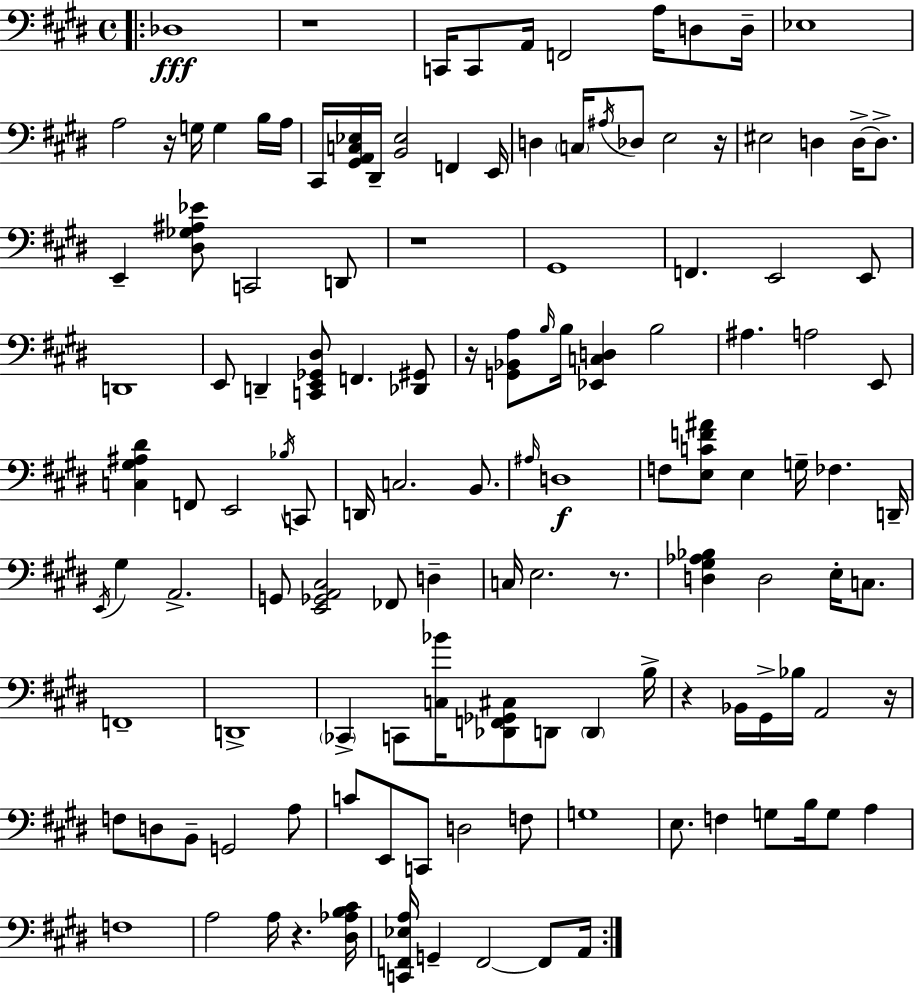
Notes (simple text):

Db3/w R/w C2/s C2/e A2/s F2/h A3/s D3/e D3/s Eb3/w A3/h R/s G3/s G3/q B3/s A3/s C#2/s [G#2,A2,C3,Eb3]/s D#2/s [B2,Eb3]/h F2/q E2/s D3/q C3/s {A#3/s} Db3/e E3/h R/s E#3/h D3/q D3/s D3/e. E2/q [D#3,Gb3,A#3,Eb4]/e C2/h D2/e R/w G#2/w F2/q. E2/h E2/e D2/w E2/e D2/q [C2,E2,Gb2,D#3]/e F2/q. [Db2,G#2]/e R/s [G2,Bb2,A3]/e {B3/s} B3/s [Eb2,C3,D3]/q B3/h A#3/q. A3/h E2/e [C3,G#3,A#3,D#4]/q F2/e E2/h {Bb3/s} C2/e D2/s C3/h. B2/e. {A#3/s} D3/w F3/e [E3,C4,F4,A#4]/e E3/q G3/s Fb3/q. D2/s {E2/s} G#3/q A2/h. G2/e [E2,Gb2,A2,C#3]/h Fb2/e D3/q C3/s E3/h. R/e. [D3,G#3,Ab3,Bb3]/q D3/h E3/s C3/e. F2/w D2/w Cb2/q C2/e [C3,Bb4]/s [Db2,F2,Gb2,C#3]/e D2/e D2/q B3/s R/q Bb2/s G#2/s Bb3/s A2/h R/s F3/e D3/e B2/e G2/h A3/e C4/e E2/e C2/e D3/h F3/e G3/w E3/e. F3/q G3/e B3/s G3/e A3/q F3/w A3/h A3/s R/q. [D#3,Ab3,B3,C#4]/s [C2,F2,Eb3,A3]/s G2/q F2/h F2/e A2/s